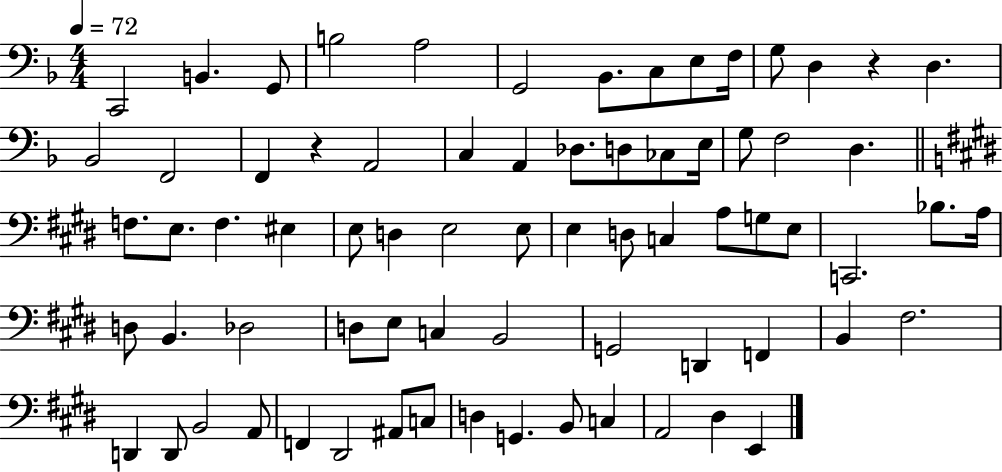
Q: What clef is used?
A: bass